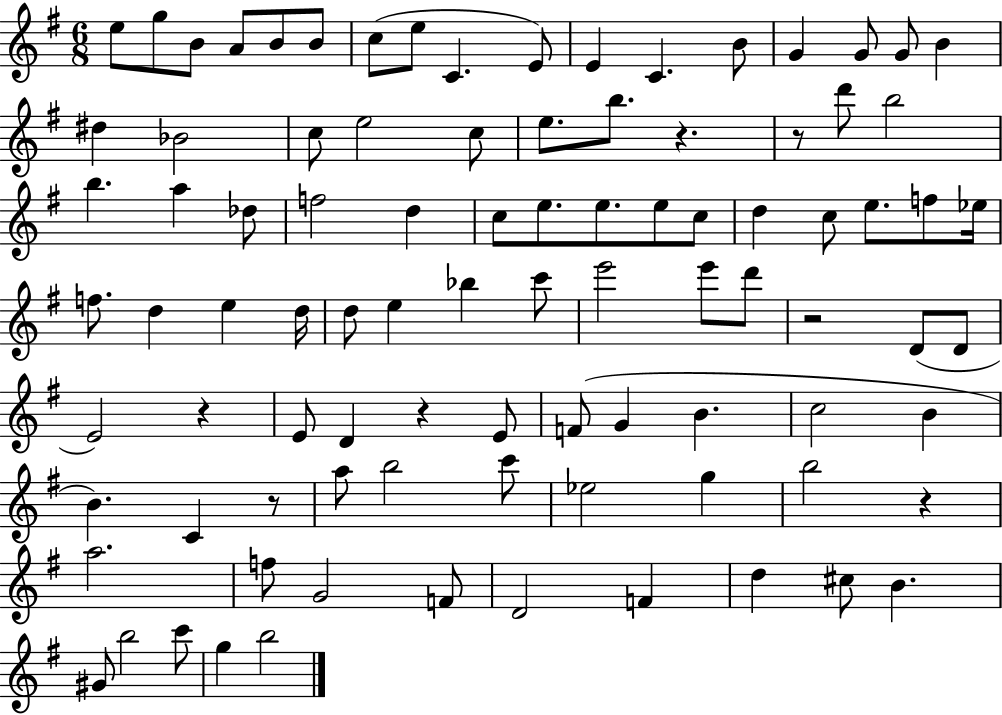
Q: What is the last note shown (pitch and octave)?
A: B5